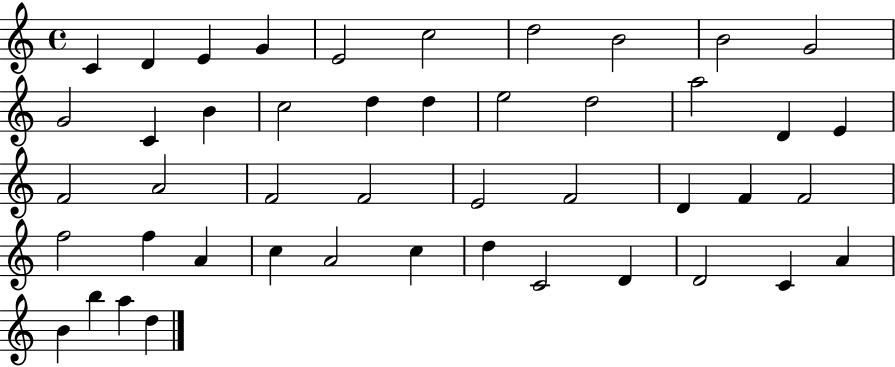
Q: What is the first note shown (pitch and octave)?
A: C4